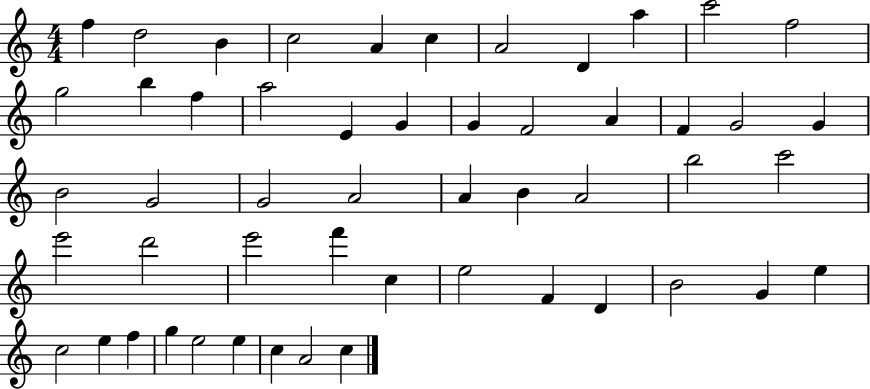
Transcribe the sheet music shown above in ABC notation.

X:1
T:
M:4/4
L:1/8
K:C
f2 d4 B2 | c4 A2 c2 | A4 D2 a2 | c'4 f4 |
g4 b2 f2 | a4 E2 G2 | G2 F4 A2 | F2 G4 G2 |
B4 G4 | G4 A4 | A2 B2 A4 | b4 c'4 |
e'4 d'4 | e'4 f'2 c2 | e4 F2 D2 | B4 G2 e2 |
c4 e2 f2 | g2 e4 e2 | c2 A4 c2 |]